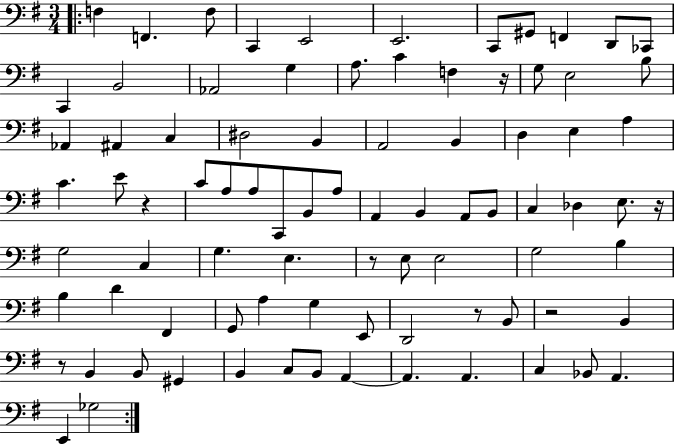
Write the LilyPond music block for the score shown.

{
  \clef bass
  \numericTimeSignature
  \time 3/4
  \key g \major
  \repeat volta 2 { \bar ".|:" f4 f,4. f8 | c,4 e,2 | e,2. | c,8 gis,8 f,4 d,8 ces,8 | \break c,4 b,2 | aes,2 g4 | a8. c'4 f4 r16 | g8 e2 b8 | \break aes,4 ais,4 c4 | dis2 b,4 | a,2 b,4 | d4 e4 a4 | \break c'4. e'8 r4 | c'8 a8 a8 c,8 b,8 a8 | a,4 b,4 a,8 b,8 | c4 des4 e8. r16 | \break g2 c4 | g4. e4. | r8 e8 e2 | g2 b4 | \break b4 d'4 fis,4 | g,8 a4 g4 e,8 | d,2 r8 b,8 | r2 b,4 | \break r8 b,4 b,8 gis,4 | b,4 c8 b,8 a,4~ | a,4. a,4. | c4 bes,8 a,4. | \break e,4 ges2 | }
}